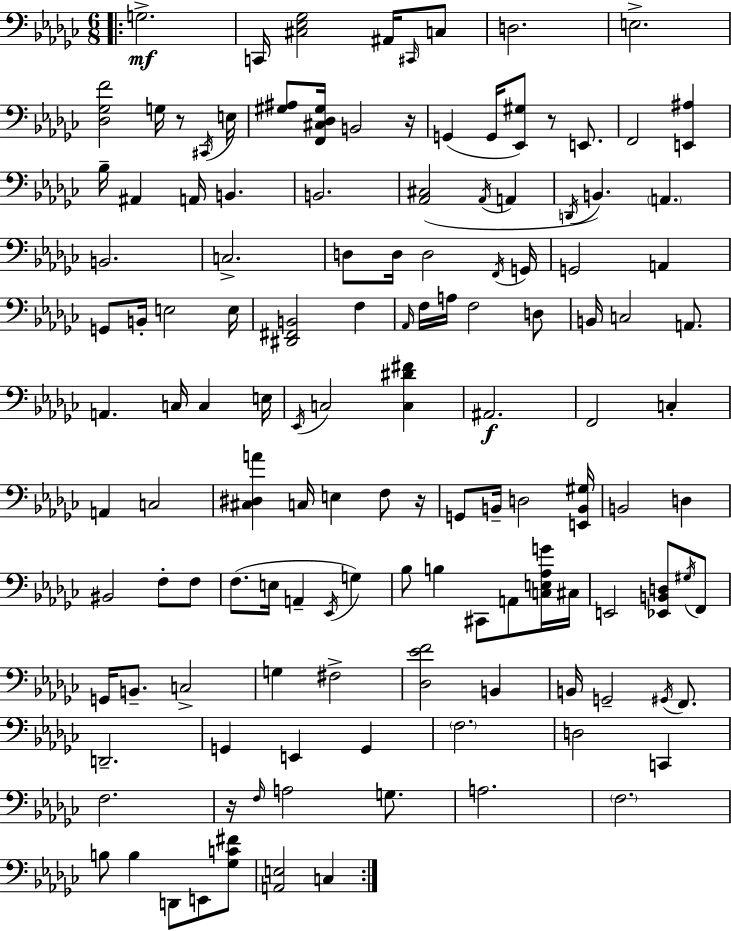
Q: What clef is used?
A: bass